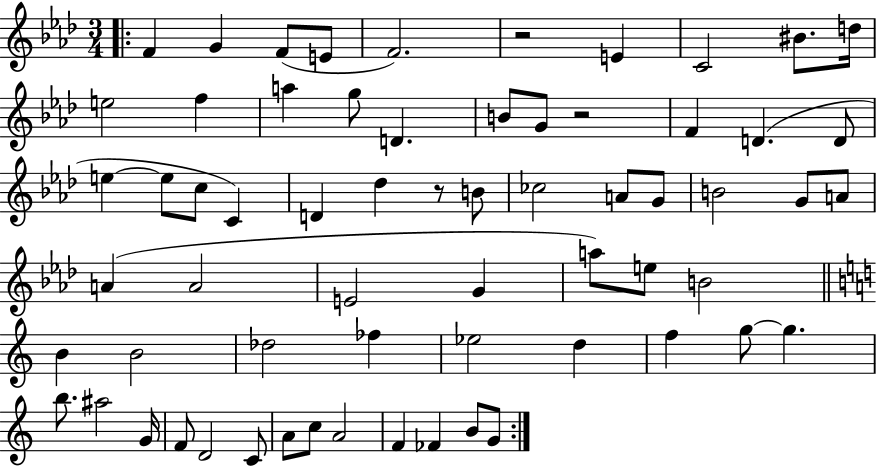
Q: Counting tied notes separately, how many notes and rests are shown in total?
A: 64